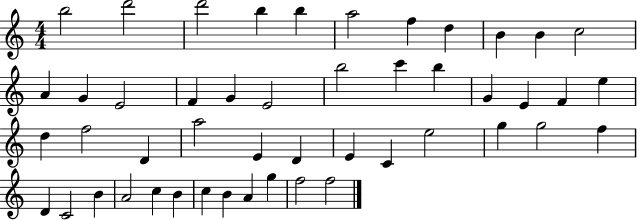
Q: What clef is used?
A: treble